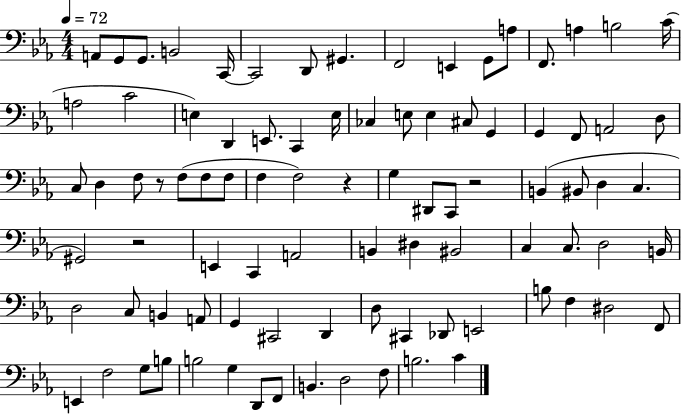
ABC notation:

X:1
T:
M:4/4
L:1/8
Q:1/4=72
K:Eb clef=bass
=A,, G,, G,,3/2 =B,,4 C,,/2- | C,,4 D,, ^G,,3 | F,,4 =E,,2 G,, =A, | F,,3/2 =A,2 =B,4 (C/2 |
=A,4 C4 | =E,2) D,,2 =E,,3/2 C,,2 =E,/2 | _C,2 =E, =E,2 ^C, G,,2 | G,,2 F,, =A,,4 D, |
C, D,2 F, z (F, F, F, | F,2 F,4) z2 | G,2 ^D,, C,, z4 | (=B,,2 ^B,, D,2 C,3 |
^G,,4) z4 | =E,,2 C,,2 =A,,4 | =B,,2 ^D,2 ^B,,4 | C,2 C,3/2 D,4 =B,,/2 |
D,4 C, =B,,2 =A,, | G,,2 ^C,,4 D,,2 | D, ^C,,2 _D,, =E,,4 | =B, F,2 ^D,4 F,, |
=E,,2 F,4 G, =B, | =B,4 G,2 D,, F,, | =B,,3 D,4 F, | =B,6 C2 |]